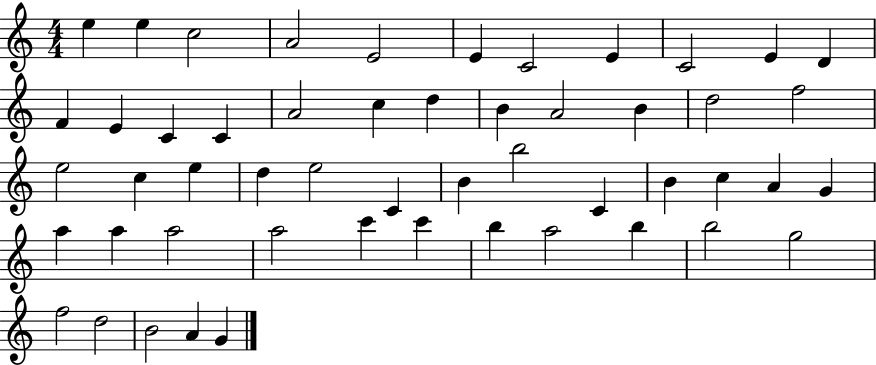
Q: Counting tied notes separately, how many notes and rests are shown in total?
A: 52